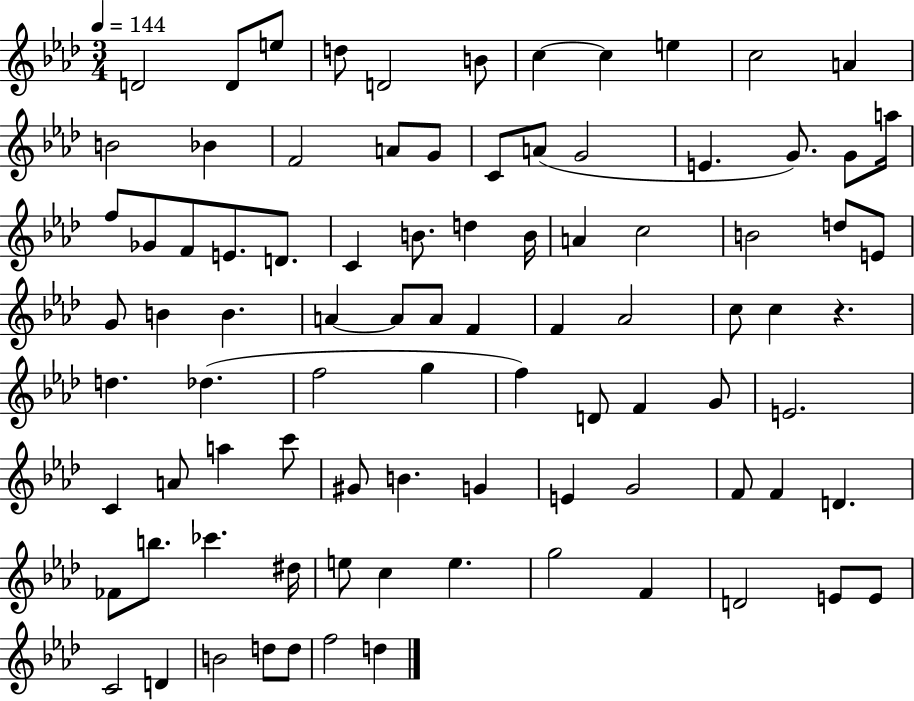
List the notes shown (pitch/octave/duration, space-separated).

D4/h D4/e E5/e D5/e D4/h B4/e C5/q C5/q E5/q C5/h A4/q B4/h Bb4/q F4/h A4/e G4/e C4/e A4/e G4/h E4/q. G4/e. G4/e A5/s F5/e Gb4/e F4/e E4/e. D4/e. C4/q B4/e. D5/q B4/s A4/q C5/h B4/h D5/e E4/e G4/e B4/q B4/q. A4/q A4/e A4/e F4/q F4/q Ab4/h C5/e C5/q R/q. D5/q. Db5/q. F5/h G5/q F5/q D4/e F4/q G4/e E4/h. C4/q A4/e A5/q C6/e G#4/e B4/q. G4/q E4/q G4/h F4/e F4/q D4/q. Fb4/e B5/e. Cb6/q. D#5/s E5/e C5/q E5/q. G5/h F4/q D4/h E4/e E4/e C4/h D4/q B4/h D5/e D5/e F5/h D5/q